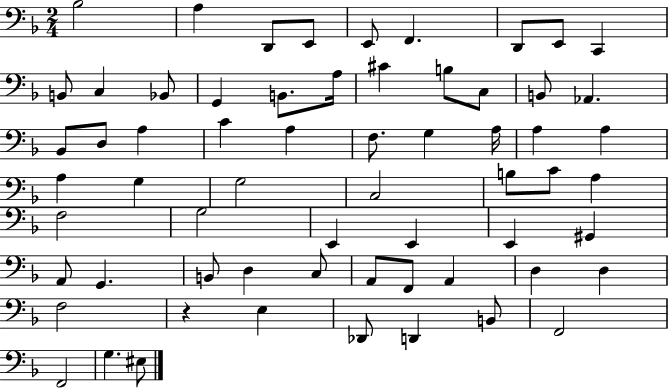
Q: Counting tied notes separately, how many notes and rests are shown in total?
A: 63